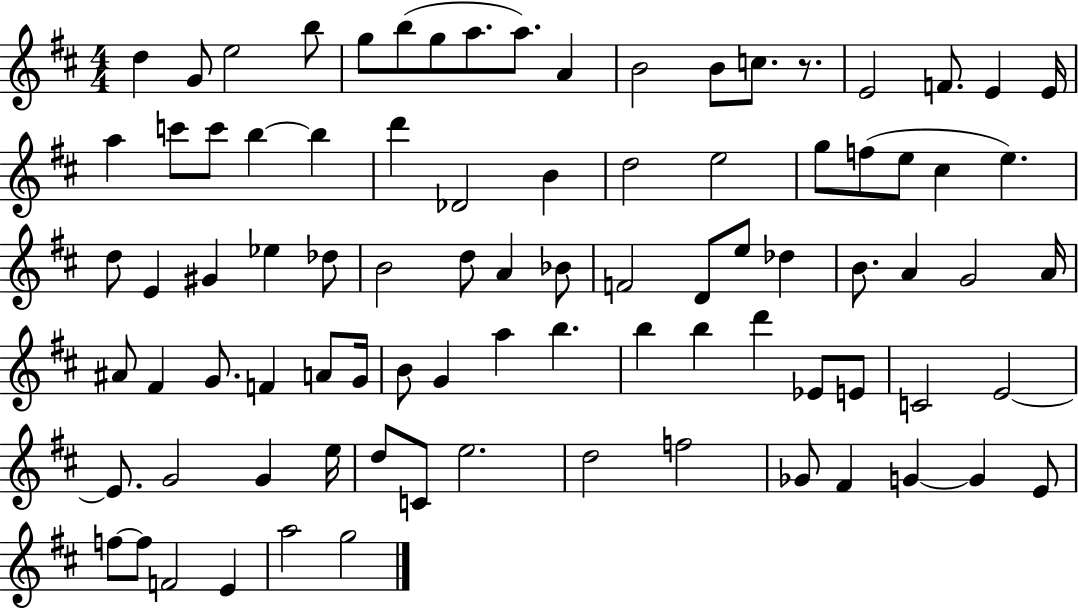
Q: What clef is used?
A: treble